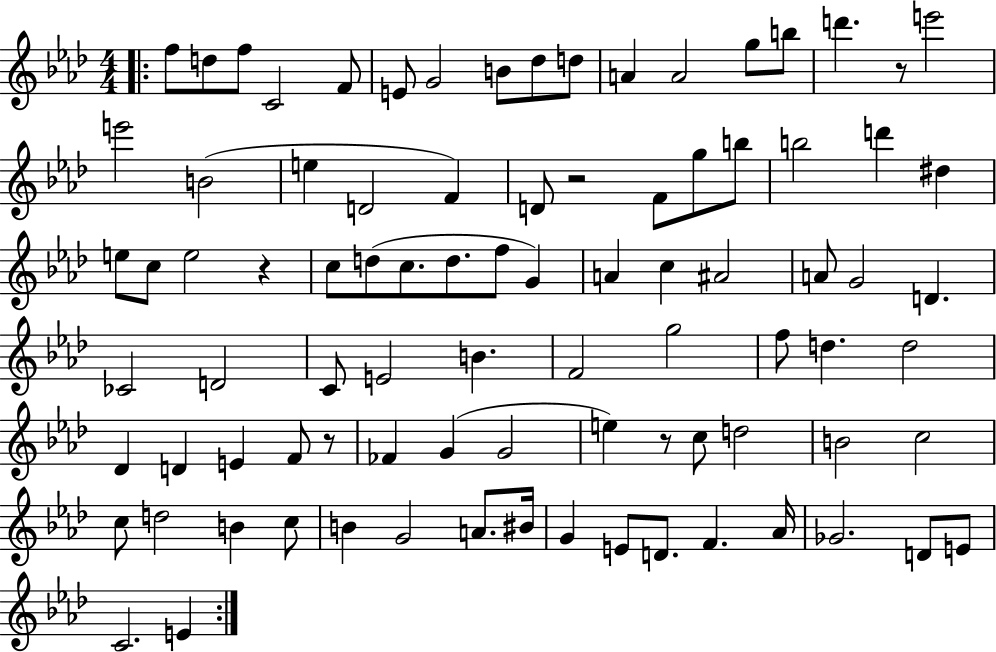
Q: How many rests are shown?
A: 5